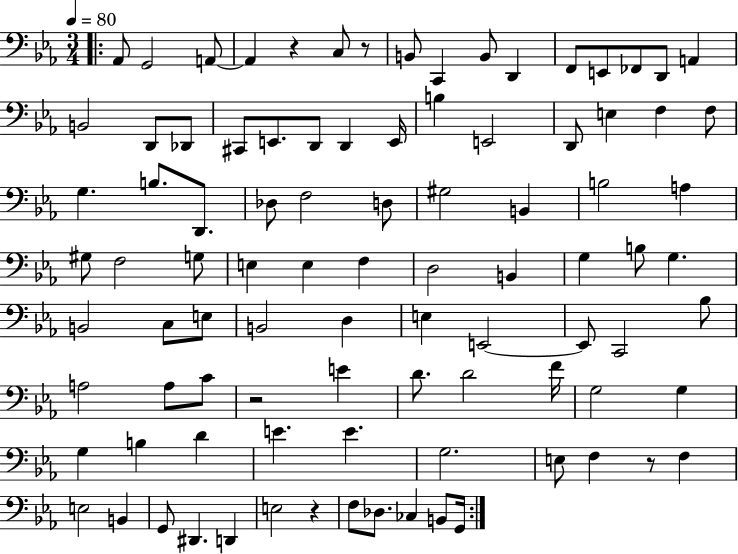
Ab2/e G2/h A2/e A2/q R/q C3/e R/e B2/e C2/q B2/e D2/q F2/e E2/e Fb2/e D2/e A2/q B2/h D2/e Db2/e C#2/e E2/e. D2/e D2/q E2/s B3/q E2/h D2/e E3/q F3/q F3/e G3/q. B3/e. D2/e. Db3/e F3/h D3/e G#3/h B2/q B3/h A3/q G#3/e F3/h G3/e E3/q E3/q F3/q D3/h B2/q G3/q B3/e G3/q. B2/h C3/e E3/e B2/h D3/q E3/q E2/h E2/e C2/h Bb3/e A3/h A3/e C4/e R/h E4/q D4/e. D4/h F4/s G3/h G3/q G3/q B3/q D4/q E4/q. E4/q. G3/h. E3/e F3/q R/e F3/q E3/h B2/q G2/e D#2/q. D2/q E3/h R/q F3/e Db3/e. Cb3/q B2/e G2/s